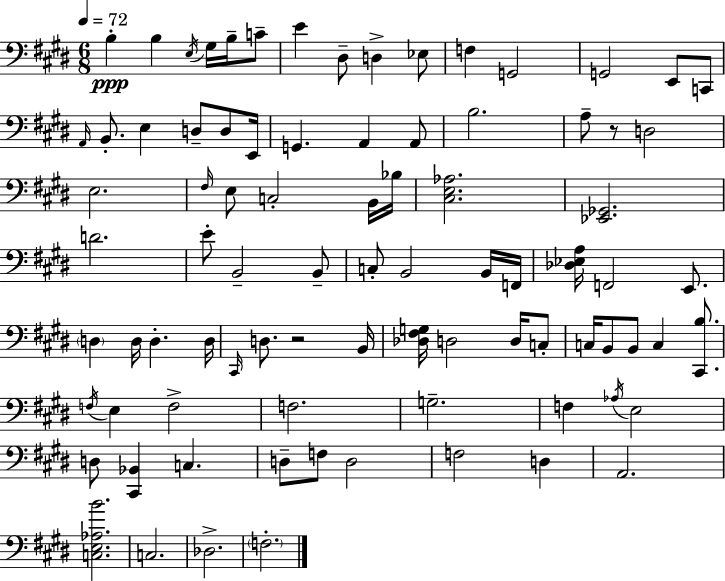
X:1
T:
M:6/8
L:1/8
Q:1/4=72
K:E clef=bass
!ppp!.B,2 B,2 {/E,/2} G,/2 !tenuto!B,/2 !tenuto!=C | E2 !tenuto!D, !accent!=D,2 _E, | =F,2 =G,,4 | =G,,4 E,, =C,, |
{A,,/2} .B,,3/2 E,2 !tenuto!=D, =D, E,,/2 | =G,,3 A,,2 A,, | B,6 | !tenuto!A, z =D,4 |
E,6 | {F,/2} E, .=C,4 B,,/2 _B,/2 | [C,E,_A,]6 | [_E,,_G,,]6 |
=D6 | .E !tenuto!B,,4 !tenuto!B,, | .=C, B,,4 B,,/2 =F,,/2 | [_D,_E,A,]/2 =F,,4 =E,,3/2 |
=D,2 =D,/2 .=D,3 =D,/2 | {C,,/2} =D,3/2 z4 B,,/2 | [_D,F,=G,]/2 =D,4 =D,/2 .=C, | =C,/2 B,, B,, =C,2 [^C,,B,]3/2 |
{/=F,/2} E,2 !accent!=F,4 | =F,6 | !tenuto!=G,6 | =F,2 {/_A,/2} E,4 |
=D, [C,,_B,,]2 =C,3 | !tenuto!=D, =F, =D,4 | =F,4 =D,2 | A,,6 |
[=C,E,_A,B]6 | =C,6 | !accent!_D,6 | .=F,6 |]